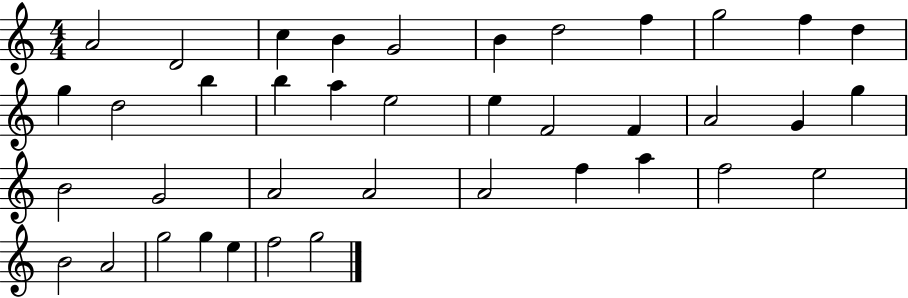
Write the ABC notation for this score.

X:1
T:
M:4/4
L:1/8
K:C
A4 D4 | c2 B2 G4 | B2 d4 f2 | g4 f2 d2 |
g2 d4 b2 | b2 a2 e4 | e2 F4 F2 | A4 G2 g2 |
B4 G4 | A4 A4 | A4 f2 a2 | f4 e4 |
B4 A4 | g4 g2 e2 | f4 g4 |]